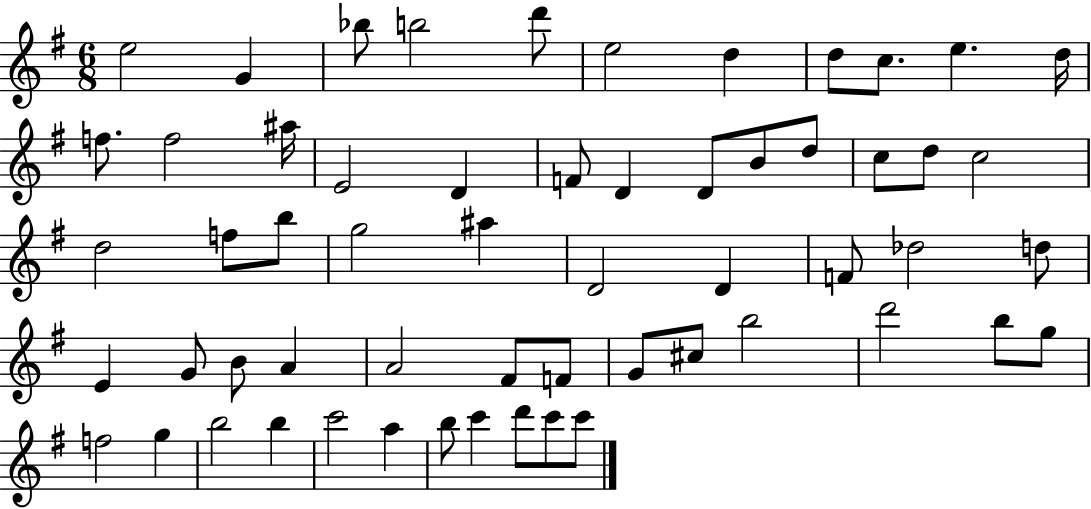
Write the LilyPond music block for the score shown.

{
  \clef treble
  \numericTimeSignature
  \time 6/8
  \key g \major
  e''2 g'4 | bes''8 b''2 d'''8 | e''2 d''4 | d''8 c''8. e''4. d''16 | \break f''8. f''2 ais''16 | e'2 d'4 | f'8 d'4 d'8 b'8 d''8 | c''8 d''8 c''2 | \break d''2 f''8 b''8 | g''2 ais''4 | d'2 d'4 | f'8 des''2 d''8 | \break e'4 g'8 b'8 a'4 | a'2 fis'8 f'8 | g'8 cis''8 b''2 | d'''2 b''8 g''8 | \break f''2 g''4 | b''2 b''4 | c'''2 a''4 | b''8 c'''4 d'''8 c'''8 c'''8 | \break \bar "|."
}